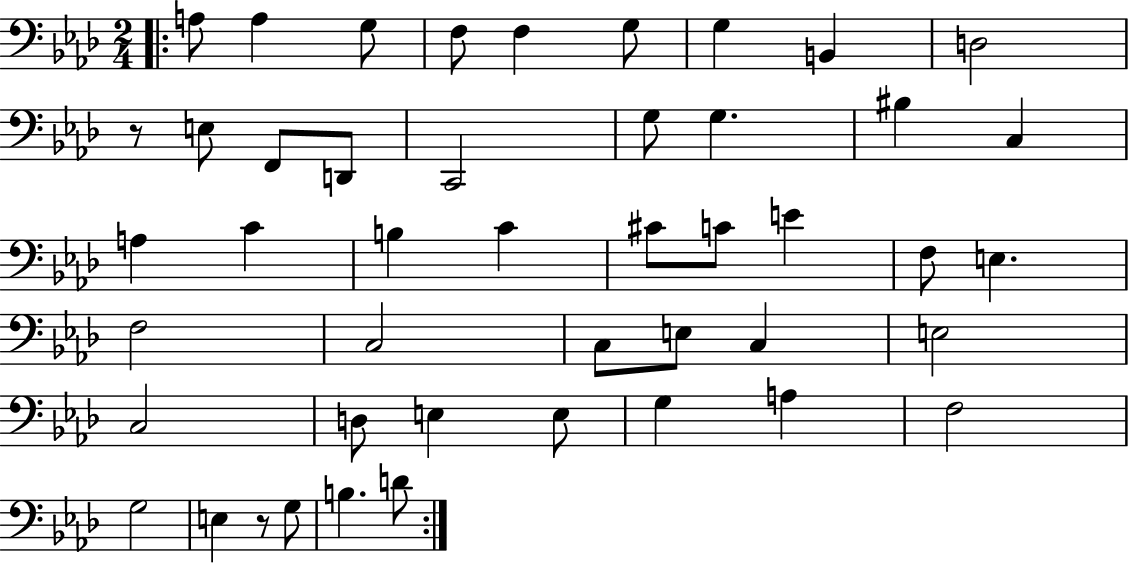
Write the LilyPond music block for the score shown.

{
  \clef bass
  \numericTimeSignature
  \time 2/4
  \key aes \major
  \repeat volta 2 { \bar ".|:" a8 a4 g8 | f8 f4 g8 | g4 b,4 | d2 | \break r8 e8 f,8 d,8 | c,2 | g8 g4. | bis4 c4 | \break a4 c'4 | b4 c'4 | cis'8 c'8 e'4 | f8 e4. | \break f2 | c2 | c8 e8 c4 | e2 | \break c2 | d8 e4 e8 | g4 a4 | f2 | \break g2 | e4 r8 g8 | b4. d'8 | }
}